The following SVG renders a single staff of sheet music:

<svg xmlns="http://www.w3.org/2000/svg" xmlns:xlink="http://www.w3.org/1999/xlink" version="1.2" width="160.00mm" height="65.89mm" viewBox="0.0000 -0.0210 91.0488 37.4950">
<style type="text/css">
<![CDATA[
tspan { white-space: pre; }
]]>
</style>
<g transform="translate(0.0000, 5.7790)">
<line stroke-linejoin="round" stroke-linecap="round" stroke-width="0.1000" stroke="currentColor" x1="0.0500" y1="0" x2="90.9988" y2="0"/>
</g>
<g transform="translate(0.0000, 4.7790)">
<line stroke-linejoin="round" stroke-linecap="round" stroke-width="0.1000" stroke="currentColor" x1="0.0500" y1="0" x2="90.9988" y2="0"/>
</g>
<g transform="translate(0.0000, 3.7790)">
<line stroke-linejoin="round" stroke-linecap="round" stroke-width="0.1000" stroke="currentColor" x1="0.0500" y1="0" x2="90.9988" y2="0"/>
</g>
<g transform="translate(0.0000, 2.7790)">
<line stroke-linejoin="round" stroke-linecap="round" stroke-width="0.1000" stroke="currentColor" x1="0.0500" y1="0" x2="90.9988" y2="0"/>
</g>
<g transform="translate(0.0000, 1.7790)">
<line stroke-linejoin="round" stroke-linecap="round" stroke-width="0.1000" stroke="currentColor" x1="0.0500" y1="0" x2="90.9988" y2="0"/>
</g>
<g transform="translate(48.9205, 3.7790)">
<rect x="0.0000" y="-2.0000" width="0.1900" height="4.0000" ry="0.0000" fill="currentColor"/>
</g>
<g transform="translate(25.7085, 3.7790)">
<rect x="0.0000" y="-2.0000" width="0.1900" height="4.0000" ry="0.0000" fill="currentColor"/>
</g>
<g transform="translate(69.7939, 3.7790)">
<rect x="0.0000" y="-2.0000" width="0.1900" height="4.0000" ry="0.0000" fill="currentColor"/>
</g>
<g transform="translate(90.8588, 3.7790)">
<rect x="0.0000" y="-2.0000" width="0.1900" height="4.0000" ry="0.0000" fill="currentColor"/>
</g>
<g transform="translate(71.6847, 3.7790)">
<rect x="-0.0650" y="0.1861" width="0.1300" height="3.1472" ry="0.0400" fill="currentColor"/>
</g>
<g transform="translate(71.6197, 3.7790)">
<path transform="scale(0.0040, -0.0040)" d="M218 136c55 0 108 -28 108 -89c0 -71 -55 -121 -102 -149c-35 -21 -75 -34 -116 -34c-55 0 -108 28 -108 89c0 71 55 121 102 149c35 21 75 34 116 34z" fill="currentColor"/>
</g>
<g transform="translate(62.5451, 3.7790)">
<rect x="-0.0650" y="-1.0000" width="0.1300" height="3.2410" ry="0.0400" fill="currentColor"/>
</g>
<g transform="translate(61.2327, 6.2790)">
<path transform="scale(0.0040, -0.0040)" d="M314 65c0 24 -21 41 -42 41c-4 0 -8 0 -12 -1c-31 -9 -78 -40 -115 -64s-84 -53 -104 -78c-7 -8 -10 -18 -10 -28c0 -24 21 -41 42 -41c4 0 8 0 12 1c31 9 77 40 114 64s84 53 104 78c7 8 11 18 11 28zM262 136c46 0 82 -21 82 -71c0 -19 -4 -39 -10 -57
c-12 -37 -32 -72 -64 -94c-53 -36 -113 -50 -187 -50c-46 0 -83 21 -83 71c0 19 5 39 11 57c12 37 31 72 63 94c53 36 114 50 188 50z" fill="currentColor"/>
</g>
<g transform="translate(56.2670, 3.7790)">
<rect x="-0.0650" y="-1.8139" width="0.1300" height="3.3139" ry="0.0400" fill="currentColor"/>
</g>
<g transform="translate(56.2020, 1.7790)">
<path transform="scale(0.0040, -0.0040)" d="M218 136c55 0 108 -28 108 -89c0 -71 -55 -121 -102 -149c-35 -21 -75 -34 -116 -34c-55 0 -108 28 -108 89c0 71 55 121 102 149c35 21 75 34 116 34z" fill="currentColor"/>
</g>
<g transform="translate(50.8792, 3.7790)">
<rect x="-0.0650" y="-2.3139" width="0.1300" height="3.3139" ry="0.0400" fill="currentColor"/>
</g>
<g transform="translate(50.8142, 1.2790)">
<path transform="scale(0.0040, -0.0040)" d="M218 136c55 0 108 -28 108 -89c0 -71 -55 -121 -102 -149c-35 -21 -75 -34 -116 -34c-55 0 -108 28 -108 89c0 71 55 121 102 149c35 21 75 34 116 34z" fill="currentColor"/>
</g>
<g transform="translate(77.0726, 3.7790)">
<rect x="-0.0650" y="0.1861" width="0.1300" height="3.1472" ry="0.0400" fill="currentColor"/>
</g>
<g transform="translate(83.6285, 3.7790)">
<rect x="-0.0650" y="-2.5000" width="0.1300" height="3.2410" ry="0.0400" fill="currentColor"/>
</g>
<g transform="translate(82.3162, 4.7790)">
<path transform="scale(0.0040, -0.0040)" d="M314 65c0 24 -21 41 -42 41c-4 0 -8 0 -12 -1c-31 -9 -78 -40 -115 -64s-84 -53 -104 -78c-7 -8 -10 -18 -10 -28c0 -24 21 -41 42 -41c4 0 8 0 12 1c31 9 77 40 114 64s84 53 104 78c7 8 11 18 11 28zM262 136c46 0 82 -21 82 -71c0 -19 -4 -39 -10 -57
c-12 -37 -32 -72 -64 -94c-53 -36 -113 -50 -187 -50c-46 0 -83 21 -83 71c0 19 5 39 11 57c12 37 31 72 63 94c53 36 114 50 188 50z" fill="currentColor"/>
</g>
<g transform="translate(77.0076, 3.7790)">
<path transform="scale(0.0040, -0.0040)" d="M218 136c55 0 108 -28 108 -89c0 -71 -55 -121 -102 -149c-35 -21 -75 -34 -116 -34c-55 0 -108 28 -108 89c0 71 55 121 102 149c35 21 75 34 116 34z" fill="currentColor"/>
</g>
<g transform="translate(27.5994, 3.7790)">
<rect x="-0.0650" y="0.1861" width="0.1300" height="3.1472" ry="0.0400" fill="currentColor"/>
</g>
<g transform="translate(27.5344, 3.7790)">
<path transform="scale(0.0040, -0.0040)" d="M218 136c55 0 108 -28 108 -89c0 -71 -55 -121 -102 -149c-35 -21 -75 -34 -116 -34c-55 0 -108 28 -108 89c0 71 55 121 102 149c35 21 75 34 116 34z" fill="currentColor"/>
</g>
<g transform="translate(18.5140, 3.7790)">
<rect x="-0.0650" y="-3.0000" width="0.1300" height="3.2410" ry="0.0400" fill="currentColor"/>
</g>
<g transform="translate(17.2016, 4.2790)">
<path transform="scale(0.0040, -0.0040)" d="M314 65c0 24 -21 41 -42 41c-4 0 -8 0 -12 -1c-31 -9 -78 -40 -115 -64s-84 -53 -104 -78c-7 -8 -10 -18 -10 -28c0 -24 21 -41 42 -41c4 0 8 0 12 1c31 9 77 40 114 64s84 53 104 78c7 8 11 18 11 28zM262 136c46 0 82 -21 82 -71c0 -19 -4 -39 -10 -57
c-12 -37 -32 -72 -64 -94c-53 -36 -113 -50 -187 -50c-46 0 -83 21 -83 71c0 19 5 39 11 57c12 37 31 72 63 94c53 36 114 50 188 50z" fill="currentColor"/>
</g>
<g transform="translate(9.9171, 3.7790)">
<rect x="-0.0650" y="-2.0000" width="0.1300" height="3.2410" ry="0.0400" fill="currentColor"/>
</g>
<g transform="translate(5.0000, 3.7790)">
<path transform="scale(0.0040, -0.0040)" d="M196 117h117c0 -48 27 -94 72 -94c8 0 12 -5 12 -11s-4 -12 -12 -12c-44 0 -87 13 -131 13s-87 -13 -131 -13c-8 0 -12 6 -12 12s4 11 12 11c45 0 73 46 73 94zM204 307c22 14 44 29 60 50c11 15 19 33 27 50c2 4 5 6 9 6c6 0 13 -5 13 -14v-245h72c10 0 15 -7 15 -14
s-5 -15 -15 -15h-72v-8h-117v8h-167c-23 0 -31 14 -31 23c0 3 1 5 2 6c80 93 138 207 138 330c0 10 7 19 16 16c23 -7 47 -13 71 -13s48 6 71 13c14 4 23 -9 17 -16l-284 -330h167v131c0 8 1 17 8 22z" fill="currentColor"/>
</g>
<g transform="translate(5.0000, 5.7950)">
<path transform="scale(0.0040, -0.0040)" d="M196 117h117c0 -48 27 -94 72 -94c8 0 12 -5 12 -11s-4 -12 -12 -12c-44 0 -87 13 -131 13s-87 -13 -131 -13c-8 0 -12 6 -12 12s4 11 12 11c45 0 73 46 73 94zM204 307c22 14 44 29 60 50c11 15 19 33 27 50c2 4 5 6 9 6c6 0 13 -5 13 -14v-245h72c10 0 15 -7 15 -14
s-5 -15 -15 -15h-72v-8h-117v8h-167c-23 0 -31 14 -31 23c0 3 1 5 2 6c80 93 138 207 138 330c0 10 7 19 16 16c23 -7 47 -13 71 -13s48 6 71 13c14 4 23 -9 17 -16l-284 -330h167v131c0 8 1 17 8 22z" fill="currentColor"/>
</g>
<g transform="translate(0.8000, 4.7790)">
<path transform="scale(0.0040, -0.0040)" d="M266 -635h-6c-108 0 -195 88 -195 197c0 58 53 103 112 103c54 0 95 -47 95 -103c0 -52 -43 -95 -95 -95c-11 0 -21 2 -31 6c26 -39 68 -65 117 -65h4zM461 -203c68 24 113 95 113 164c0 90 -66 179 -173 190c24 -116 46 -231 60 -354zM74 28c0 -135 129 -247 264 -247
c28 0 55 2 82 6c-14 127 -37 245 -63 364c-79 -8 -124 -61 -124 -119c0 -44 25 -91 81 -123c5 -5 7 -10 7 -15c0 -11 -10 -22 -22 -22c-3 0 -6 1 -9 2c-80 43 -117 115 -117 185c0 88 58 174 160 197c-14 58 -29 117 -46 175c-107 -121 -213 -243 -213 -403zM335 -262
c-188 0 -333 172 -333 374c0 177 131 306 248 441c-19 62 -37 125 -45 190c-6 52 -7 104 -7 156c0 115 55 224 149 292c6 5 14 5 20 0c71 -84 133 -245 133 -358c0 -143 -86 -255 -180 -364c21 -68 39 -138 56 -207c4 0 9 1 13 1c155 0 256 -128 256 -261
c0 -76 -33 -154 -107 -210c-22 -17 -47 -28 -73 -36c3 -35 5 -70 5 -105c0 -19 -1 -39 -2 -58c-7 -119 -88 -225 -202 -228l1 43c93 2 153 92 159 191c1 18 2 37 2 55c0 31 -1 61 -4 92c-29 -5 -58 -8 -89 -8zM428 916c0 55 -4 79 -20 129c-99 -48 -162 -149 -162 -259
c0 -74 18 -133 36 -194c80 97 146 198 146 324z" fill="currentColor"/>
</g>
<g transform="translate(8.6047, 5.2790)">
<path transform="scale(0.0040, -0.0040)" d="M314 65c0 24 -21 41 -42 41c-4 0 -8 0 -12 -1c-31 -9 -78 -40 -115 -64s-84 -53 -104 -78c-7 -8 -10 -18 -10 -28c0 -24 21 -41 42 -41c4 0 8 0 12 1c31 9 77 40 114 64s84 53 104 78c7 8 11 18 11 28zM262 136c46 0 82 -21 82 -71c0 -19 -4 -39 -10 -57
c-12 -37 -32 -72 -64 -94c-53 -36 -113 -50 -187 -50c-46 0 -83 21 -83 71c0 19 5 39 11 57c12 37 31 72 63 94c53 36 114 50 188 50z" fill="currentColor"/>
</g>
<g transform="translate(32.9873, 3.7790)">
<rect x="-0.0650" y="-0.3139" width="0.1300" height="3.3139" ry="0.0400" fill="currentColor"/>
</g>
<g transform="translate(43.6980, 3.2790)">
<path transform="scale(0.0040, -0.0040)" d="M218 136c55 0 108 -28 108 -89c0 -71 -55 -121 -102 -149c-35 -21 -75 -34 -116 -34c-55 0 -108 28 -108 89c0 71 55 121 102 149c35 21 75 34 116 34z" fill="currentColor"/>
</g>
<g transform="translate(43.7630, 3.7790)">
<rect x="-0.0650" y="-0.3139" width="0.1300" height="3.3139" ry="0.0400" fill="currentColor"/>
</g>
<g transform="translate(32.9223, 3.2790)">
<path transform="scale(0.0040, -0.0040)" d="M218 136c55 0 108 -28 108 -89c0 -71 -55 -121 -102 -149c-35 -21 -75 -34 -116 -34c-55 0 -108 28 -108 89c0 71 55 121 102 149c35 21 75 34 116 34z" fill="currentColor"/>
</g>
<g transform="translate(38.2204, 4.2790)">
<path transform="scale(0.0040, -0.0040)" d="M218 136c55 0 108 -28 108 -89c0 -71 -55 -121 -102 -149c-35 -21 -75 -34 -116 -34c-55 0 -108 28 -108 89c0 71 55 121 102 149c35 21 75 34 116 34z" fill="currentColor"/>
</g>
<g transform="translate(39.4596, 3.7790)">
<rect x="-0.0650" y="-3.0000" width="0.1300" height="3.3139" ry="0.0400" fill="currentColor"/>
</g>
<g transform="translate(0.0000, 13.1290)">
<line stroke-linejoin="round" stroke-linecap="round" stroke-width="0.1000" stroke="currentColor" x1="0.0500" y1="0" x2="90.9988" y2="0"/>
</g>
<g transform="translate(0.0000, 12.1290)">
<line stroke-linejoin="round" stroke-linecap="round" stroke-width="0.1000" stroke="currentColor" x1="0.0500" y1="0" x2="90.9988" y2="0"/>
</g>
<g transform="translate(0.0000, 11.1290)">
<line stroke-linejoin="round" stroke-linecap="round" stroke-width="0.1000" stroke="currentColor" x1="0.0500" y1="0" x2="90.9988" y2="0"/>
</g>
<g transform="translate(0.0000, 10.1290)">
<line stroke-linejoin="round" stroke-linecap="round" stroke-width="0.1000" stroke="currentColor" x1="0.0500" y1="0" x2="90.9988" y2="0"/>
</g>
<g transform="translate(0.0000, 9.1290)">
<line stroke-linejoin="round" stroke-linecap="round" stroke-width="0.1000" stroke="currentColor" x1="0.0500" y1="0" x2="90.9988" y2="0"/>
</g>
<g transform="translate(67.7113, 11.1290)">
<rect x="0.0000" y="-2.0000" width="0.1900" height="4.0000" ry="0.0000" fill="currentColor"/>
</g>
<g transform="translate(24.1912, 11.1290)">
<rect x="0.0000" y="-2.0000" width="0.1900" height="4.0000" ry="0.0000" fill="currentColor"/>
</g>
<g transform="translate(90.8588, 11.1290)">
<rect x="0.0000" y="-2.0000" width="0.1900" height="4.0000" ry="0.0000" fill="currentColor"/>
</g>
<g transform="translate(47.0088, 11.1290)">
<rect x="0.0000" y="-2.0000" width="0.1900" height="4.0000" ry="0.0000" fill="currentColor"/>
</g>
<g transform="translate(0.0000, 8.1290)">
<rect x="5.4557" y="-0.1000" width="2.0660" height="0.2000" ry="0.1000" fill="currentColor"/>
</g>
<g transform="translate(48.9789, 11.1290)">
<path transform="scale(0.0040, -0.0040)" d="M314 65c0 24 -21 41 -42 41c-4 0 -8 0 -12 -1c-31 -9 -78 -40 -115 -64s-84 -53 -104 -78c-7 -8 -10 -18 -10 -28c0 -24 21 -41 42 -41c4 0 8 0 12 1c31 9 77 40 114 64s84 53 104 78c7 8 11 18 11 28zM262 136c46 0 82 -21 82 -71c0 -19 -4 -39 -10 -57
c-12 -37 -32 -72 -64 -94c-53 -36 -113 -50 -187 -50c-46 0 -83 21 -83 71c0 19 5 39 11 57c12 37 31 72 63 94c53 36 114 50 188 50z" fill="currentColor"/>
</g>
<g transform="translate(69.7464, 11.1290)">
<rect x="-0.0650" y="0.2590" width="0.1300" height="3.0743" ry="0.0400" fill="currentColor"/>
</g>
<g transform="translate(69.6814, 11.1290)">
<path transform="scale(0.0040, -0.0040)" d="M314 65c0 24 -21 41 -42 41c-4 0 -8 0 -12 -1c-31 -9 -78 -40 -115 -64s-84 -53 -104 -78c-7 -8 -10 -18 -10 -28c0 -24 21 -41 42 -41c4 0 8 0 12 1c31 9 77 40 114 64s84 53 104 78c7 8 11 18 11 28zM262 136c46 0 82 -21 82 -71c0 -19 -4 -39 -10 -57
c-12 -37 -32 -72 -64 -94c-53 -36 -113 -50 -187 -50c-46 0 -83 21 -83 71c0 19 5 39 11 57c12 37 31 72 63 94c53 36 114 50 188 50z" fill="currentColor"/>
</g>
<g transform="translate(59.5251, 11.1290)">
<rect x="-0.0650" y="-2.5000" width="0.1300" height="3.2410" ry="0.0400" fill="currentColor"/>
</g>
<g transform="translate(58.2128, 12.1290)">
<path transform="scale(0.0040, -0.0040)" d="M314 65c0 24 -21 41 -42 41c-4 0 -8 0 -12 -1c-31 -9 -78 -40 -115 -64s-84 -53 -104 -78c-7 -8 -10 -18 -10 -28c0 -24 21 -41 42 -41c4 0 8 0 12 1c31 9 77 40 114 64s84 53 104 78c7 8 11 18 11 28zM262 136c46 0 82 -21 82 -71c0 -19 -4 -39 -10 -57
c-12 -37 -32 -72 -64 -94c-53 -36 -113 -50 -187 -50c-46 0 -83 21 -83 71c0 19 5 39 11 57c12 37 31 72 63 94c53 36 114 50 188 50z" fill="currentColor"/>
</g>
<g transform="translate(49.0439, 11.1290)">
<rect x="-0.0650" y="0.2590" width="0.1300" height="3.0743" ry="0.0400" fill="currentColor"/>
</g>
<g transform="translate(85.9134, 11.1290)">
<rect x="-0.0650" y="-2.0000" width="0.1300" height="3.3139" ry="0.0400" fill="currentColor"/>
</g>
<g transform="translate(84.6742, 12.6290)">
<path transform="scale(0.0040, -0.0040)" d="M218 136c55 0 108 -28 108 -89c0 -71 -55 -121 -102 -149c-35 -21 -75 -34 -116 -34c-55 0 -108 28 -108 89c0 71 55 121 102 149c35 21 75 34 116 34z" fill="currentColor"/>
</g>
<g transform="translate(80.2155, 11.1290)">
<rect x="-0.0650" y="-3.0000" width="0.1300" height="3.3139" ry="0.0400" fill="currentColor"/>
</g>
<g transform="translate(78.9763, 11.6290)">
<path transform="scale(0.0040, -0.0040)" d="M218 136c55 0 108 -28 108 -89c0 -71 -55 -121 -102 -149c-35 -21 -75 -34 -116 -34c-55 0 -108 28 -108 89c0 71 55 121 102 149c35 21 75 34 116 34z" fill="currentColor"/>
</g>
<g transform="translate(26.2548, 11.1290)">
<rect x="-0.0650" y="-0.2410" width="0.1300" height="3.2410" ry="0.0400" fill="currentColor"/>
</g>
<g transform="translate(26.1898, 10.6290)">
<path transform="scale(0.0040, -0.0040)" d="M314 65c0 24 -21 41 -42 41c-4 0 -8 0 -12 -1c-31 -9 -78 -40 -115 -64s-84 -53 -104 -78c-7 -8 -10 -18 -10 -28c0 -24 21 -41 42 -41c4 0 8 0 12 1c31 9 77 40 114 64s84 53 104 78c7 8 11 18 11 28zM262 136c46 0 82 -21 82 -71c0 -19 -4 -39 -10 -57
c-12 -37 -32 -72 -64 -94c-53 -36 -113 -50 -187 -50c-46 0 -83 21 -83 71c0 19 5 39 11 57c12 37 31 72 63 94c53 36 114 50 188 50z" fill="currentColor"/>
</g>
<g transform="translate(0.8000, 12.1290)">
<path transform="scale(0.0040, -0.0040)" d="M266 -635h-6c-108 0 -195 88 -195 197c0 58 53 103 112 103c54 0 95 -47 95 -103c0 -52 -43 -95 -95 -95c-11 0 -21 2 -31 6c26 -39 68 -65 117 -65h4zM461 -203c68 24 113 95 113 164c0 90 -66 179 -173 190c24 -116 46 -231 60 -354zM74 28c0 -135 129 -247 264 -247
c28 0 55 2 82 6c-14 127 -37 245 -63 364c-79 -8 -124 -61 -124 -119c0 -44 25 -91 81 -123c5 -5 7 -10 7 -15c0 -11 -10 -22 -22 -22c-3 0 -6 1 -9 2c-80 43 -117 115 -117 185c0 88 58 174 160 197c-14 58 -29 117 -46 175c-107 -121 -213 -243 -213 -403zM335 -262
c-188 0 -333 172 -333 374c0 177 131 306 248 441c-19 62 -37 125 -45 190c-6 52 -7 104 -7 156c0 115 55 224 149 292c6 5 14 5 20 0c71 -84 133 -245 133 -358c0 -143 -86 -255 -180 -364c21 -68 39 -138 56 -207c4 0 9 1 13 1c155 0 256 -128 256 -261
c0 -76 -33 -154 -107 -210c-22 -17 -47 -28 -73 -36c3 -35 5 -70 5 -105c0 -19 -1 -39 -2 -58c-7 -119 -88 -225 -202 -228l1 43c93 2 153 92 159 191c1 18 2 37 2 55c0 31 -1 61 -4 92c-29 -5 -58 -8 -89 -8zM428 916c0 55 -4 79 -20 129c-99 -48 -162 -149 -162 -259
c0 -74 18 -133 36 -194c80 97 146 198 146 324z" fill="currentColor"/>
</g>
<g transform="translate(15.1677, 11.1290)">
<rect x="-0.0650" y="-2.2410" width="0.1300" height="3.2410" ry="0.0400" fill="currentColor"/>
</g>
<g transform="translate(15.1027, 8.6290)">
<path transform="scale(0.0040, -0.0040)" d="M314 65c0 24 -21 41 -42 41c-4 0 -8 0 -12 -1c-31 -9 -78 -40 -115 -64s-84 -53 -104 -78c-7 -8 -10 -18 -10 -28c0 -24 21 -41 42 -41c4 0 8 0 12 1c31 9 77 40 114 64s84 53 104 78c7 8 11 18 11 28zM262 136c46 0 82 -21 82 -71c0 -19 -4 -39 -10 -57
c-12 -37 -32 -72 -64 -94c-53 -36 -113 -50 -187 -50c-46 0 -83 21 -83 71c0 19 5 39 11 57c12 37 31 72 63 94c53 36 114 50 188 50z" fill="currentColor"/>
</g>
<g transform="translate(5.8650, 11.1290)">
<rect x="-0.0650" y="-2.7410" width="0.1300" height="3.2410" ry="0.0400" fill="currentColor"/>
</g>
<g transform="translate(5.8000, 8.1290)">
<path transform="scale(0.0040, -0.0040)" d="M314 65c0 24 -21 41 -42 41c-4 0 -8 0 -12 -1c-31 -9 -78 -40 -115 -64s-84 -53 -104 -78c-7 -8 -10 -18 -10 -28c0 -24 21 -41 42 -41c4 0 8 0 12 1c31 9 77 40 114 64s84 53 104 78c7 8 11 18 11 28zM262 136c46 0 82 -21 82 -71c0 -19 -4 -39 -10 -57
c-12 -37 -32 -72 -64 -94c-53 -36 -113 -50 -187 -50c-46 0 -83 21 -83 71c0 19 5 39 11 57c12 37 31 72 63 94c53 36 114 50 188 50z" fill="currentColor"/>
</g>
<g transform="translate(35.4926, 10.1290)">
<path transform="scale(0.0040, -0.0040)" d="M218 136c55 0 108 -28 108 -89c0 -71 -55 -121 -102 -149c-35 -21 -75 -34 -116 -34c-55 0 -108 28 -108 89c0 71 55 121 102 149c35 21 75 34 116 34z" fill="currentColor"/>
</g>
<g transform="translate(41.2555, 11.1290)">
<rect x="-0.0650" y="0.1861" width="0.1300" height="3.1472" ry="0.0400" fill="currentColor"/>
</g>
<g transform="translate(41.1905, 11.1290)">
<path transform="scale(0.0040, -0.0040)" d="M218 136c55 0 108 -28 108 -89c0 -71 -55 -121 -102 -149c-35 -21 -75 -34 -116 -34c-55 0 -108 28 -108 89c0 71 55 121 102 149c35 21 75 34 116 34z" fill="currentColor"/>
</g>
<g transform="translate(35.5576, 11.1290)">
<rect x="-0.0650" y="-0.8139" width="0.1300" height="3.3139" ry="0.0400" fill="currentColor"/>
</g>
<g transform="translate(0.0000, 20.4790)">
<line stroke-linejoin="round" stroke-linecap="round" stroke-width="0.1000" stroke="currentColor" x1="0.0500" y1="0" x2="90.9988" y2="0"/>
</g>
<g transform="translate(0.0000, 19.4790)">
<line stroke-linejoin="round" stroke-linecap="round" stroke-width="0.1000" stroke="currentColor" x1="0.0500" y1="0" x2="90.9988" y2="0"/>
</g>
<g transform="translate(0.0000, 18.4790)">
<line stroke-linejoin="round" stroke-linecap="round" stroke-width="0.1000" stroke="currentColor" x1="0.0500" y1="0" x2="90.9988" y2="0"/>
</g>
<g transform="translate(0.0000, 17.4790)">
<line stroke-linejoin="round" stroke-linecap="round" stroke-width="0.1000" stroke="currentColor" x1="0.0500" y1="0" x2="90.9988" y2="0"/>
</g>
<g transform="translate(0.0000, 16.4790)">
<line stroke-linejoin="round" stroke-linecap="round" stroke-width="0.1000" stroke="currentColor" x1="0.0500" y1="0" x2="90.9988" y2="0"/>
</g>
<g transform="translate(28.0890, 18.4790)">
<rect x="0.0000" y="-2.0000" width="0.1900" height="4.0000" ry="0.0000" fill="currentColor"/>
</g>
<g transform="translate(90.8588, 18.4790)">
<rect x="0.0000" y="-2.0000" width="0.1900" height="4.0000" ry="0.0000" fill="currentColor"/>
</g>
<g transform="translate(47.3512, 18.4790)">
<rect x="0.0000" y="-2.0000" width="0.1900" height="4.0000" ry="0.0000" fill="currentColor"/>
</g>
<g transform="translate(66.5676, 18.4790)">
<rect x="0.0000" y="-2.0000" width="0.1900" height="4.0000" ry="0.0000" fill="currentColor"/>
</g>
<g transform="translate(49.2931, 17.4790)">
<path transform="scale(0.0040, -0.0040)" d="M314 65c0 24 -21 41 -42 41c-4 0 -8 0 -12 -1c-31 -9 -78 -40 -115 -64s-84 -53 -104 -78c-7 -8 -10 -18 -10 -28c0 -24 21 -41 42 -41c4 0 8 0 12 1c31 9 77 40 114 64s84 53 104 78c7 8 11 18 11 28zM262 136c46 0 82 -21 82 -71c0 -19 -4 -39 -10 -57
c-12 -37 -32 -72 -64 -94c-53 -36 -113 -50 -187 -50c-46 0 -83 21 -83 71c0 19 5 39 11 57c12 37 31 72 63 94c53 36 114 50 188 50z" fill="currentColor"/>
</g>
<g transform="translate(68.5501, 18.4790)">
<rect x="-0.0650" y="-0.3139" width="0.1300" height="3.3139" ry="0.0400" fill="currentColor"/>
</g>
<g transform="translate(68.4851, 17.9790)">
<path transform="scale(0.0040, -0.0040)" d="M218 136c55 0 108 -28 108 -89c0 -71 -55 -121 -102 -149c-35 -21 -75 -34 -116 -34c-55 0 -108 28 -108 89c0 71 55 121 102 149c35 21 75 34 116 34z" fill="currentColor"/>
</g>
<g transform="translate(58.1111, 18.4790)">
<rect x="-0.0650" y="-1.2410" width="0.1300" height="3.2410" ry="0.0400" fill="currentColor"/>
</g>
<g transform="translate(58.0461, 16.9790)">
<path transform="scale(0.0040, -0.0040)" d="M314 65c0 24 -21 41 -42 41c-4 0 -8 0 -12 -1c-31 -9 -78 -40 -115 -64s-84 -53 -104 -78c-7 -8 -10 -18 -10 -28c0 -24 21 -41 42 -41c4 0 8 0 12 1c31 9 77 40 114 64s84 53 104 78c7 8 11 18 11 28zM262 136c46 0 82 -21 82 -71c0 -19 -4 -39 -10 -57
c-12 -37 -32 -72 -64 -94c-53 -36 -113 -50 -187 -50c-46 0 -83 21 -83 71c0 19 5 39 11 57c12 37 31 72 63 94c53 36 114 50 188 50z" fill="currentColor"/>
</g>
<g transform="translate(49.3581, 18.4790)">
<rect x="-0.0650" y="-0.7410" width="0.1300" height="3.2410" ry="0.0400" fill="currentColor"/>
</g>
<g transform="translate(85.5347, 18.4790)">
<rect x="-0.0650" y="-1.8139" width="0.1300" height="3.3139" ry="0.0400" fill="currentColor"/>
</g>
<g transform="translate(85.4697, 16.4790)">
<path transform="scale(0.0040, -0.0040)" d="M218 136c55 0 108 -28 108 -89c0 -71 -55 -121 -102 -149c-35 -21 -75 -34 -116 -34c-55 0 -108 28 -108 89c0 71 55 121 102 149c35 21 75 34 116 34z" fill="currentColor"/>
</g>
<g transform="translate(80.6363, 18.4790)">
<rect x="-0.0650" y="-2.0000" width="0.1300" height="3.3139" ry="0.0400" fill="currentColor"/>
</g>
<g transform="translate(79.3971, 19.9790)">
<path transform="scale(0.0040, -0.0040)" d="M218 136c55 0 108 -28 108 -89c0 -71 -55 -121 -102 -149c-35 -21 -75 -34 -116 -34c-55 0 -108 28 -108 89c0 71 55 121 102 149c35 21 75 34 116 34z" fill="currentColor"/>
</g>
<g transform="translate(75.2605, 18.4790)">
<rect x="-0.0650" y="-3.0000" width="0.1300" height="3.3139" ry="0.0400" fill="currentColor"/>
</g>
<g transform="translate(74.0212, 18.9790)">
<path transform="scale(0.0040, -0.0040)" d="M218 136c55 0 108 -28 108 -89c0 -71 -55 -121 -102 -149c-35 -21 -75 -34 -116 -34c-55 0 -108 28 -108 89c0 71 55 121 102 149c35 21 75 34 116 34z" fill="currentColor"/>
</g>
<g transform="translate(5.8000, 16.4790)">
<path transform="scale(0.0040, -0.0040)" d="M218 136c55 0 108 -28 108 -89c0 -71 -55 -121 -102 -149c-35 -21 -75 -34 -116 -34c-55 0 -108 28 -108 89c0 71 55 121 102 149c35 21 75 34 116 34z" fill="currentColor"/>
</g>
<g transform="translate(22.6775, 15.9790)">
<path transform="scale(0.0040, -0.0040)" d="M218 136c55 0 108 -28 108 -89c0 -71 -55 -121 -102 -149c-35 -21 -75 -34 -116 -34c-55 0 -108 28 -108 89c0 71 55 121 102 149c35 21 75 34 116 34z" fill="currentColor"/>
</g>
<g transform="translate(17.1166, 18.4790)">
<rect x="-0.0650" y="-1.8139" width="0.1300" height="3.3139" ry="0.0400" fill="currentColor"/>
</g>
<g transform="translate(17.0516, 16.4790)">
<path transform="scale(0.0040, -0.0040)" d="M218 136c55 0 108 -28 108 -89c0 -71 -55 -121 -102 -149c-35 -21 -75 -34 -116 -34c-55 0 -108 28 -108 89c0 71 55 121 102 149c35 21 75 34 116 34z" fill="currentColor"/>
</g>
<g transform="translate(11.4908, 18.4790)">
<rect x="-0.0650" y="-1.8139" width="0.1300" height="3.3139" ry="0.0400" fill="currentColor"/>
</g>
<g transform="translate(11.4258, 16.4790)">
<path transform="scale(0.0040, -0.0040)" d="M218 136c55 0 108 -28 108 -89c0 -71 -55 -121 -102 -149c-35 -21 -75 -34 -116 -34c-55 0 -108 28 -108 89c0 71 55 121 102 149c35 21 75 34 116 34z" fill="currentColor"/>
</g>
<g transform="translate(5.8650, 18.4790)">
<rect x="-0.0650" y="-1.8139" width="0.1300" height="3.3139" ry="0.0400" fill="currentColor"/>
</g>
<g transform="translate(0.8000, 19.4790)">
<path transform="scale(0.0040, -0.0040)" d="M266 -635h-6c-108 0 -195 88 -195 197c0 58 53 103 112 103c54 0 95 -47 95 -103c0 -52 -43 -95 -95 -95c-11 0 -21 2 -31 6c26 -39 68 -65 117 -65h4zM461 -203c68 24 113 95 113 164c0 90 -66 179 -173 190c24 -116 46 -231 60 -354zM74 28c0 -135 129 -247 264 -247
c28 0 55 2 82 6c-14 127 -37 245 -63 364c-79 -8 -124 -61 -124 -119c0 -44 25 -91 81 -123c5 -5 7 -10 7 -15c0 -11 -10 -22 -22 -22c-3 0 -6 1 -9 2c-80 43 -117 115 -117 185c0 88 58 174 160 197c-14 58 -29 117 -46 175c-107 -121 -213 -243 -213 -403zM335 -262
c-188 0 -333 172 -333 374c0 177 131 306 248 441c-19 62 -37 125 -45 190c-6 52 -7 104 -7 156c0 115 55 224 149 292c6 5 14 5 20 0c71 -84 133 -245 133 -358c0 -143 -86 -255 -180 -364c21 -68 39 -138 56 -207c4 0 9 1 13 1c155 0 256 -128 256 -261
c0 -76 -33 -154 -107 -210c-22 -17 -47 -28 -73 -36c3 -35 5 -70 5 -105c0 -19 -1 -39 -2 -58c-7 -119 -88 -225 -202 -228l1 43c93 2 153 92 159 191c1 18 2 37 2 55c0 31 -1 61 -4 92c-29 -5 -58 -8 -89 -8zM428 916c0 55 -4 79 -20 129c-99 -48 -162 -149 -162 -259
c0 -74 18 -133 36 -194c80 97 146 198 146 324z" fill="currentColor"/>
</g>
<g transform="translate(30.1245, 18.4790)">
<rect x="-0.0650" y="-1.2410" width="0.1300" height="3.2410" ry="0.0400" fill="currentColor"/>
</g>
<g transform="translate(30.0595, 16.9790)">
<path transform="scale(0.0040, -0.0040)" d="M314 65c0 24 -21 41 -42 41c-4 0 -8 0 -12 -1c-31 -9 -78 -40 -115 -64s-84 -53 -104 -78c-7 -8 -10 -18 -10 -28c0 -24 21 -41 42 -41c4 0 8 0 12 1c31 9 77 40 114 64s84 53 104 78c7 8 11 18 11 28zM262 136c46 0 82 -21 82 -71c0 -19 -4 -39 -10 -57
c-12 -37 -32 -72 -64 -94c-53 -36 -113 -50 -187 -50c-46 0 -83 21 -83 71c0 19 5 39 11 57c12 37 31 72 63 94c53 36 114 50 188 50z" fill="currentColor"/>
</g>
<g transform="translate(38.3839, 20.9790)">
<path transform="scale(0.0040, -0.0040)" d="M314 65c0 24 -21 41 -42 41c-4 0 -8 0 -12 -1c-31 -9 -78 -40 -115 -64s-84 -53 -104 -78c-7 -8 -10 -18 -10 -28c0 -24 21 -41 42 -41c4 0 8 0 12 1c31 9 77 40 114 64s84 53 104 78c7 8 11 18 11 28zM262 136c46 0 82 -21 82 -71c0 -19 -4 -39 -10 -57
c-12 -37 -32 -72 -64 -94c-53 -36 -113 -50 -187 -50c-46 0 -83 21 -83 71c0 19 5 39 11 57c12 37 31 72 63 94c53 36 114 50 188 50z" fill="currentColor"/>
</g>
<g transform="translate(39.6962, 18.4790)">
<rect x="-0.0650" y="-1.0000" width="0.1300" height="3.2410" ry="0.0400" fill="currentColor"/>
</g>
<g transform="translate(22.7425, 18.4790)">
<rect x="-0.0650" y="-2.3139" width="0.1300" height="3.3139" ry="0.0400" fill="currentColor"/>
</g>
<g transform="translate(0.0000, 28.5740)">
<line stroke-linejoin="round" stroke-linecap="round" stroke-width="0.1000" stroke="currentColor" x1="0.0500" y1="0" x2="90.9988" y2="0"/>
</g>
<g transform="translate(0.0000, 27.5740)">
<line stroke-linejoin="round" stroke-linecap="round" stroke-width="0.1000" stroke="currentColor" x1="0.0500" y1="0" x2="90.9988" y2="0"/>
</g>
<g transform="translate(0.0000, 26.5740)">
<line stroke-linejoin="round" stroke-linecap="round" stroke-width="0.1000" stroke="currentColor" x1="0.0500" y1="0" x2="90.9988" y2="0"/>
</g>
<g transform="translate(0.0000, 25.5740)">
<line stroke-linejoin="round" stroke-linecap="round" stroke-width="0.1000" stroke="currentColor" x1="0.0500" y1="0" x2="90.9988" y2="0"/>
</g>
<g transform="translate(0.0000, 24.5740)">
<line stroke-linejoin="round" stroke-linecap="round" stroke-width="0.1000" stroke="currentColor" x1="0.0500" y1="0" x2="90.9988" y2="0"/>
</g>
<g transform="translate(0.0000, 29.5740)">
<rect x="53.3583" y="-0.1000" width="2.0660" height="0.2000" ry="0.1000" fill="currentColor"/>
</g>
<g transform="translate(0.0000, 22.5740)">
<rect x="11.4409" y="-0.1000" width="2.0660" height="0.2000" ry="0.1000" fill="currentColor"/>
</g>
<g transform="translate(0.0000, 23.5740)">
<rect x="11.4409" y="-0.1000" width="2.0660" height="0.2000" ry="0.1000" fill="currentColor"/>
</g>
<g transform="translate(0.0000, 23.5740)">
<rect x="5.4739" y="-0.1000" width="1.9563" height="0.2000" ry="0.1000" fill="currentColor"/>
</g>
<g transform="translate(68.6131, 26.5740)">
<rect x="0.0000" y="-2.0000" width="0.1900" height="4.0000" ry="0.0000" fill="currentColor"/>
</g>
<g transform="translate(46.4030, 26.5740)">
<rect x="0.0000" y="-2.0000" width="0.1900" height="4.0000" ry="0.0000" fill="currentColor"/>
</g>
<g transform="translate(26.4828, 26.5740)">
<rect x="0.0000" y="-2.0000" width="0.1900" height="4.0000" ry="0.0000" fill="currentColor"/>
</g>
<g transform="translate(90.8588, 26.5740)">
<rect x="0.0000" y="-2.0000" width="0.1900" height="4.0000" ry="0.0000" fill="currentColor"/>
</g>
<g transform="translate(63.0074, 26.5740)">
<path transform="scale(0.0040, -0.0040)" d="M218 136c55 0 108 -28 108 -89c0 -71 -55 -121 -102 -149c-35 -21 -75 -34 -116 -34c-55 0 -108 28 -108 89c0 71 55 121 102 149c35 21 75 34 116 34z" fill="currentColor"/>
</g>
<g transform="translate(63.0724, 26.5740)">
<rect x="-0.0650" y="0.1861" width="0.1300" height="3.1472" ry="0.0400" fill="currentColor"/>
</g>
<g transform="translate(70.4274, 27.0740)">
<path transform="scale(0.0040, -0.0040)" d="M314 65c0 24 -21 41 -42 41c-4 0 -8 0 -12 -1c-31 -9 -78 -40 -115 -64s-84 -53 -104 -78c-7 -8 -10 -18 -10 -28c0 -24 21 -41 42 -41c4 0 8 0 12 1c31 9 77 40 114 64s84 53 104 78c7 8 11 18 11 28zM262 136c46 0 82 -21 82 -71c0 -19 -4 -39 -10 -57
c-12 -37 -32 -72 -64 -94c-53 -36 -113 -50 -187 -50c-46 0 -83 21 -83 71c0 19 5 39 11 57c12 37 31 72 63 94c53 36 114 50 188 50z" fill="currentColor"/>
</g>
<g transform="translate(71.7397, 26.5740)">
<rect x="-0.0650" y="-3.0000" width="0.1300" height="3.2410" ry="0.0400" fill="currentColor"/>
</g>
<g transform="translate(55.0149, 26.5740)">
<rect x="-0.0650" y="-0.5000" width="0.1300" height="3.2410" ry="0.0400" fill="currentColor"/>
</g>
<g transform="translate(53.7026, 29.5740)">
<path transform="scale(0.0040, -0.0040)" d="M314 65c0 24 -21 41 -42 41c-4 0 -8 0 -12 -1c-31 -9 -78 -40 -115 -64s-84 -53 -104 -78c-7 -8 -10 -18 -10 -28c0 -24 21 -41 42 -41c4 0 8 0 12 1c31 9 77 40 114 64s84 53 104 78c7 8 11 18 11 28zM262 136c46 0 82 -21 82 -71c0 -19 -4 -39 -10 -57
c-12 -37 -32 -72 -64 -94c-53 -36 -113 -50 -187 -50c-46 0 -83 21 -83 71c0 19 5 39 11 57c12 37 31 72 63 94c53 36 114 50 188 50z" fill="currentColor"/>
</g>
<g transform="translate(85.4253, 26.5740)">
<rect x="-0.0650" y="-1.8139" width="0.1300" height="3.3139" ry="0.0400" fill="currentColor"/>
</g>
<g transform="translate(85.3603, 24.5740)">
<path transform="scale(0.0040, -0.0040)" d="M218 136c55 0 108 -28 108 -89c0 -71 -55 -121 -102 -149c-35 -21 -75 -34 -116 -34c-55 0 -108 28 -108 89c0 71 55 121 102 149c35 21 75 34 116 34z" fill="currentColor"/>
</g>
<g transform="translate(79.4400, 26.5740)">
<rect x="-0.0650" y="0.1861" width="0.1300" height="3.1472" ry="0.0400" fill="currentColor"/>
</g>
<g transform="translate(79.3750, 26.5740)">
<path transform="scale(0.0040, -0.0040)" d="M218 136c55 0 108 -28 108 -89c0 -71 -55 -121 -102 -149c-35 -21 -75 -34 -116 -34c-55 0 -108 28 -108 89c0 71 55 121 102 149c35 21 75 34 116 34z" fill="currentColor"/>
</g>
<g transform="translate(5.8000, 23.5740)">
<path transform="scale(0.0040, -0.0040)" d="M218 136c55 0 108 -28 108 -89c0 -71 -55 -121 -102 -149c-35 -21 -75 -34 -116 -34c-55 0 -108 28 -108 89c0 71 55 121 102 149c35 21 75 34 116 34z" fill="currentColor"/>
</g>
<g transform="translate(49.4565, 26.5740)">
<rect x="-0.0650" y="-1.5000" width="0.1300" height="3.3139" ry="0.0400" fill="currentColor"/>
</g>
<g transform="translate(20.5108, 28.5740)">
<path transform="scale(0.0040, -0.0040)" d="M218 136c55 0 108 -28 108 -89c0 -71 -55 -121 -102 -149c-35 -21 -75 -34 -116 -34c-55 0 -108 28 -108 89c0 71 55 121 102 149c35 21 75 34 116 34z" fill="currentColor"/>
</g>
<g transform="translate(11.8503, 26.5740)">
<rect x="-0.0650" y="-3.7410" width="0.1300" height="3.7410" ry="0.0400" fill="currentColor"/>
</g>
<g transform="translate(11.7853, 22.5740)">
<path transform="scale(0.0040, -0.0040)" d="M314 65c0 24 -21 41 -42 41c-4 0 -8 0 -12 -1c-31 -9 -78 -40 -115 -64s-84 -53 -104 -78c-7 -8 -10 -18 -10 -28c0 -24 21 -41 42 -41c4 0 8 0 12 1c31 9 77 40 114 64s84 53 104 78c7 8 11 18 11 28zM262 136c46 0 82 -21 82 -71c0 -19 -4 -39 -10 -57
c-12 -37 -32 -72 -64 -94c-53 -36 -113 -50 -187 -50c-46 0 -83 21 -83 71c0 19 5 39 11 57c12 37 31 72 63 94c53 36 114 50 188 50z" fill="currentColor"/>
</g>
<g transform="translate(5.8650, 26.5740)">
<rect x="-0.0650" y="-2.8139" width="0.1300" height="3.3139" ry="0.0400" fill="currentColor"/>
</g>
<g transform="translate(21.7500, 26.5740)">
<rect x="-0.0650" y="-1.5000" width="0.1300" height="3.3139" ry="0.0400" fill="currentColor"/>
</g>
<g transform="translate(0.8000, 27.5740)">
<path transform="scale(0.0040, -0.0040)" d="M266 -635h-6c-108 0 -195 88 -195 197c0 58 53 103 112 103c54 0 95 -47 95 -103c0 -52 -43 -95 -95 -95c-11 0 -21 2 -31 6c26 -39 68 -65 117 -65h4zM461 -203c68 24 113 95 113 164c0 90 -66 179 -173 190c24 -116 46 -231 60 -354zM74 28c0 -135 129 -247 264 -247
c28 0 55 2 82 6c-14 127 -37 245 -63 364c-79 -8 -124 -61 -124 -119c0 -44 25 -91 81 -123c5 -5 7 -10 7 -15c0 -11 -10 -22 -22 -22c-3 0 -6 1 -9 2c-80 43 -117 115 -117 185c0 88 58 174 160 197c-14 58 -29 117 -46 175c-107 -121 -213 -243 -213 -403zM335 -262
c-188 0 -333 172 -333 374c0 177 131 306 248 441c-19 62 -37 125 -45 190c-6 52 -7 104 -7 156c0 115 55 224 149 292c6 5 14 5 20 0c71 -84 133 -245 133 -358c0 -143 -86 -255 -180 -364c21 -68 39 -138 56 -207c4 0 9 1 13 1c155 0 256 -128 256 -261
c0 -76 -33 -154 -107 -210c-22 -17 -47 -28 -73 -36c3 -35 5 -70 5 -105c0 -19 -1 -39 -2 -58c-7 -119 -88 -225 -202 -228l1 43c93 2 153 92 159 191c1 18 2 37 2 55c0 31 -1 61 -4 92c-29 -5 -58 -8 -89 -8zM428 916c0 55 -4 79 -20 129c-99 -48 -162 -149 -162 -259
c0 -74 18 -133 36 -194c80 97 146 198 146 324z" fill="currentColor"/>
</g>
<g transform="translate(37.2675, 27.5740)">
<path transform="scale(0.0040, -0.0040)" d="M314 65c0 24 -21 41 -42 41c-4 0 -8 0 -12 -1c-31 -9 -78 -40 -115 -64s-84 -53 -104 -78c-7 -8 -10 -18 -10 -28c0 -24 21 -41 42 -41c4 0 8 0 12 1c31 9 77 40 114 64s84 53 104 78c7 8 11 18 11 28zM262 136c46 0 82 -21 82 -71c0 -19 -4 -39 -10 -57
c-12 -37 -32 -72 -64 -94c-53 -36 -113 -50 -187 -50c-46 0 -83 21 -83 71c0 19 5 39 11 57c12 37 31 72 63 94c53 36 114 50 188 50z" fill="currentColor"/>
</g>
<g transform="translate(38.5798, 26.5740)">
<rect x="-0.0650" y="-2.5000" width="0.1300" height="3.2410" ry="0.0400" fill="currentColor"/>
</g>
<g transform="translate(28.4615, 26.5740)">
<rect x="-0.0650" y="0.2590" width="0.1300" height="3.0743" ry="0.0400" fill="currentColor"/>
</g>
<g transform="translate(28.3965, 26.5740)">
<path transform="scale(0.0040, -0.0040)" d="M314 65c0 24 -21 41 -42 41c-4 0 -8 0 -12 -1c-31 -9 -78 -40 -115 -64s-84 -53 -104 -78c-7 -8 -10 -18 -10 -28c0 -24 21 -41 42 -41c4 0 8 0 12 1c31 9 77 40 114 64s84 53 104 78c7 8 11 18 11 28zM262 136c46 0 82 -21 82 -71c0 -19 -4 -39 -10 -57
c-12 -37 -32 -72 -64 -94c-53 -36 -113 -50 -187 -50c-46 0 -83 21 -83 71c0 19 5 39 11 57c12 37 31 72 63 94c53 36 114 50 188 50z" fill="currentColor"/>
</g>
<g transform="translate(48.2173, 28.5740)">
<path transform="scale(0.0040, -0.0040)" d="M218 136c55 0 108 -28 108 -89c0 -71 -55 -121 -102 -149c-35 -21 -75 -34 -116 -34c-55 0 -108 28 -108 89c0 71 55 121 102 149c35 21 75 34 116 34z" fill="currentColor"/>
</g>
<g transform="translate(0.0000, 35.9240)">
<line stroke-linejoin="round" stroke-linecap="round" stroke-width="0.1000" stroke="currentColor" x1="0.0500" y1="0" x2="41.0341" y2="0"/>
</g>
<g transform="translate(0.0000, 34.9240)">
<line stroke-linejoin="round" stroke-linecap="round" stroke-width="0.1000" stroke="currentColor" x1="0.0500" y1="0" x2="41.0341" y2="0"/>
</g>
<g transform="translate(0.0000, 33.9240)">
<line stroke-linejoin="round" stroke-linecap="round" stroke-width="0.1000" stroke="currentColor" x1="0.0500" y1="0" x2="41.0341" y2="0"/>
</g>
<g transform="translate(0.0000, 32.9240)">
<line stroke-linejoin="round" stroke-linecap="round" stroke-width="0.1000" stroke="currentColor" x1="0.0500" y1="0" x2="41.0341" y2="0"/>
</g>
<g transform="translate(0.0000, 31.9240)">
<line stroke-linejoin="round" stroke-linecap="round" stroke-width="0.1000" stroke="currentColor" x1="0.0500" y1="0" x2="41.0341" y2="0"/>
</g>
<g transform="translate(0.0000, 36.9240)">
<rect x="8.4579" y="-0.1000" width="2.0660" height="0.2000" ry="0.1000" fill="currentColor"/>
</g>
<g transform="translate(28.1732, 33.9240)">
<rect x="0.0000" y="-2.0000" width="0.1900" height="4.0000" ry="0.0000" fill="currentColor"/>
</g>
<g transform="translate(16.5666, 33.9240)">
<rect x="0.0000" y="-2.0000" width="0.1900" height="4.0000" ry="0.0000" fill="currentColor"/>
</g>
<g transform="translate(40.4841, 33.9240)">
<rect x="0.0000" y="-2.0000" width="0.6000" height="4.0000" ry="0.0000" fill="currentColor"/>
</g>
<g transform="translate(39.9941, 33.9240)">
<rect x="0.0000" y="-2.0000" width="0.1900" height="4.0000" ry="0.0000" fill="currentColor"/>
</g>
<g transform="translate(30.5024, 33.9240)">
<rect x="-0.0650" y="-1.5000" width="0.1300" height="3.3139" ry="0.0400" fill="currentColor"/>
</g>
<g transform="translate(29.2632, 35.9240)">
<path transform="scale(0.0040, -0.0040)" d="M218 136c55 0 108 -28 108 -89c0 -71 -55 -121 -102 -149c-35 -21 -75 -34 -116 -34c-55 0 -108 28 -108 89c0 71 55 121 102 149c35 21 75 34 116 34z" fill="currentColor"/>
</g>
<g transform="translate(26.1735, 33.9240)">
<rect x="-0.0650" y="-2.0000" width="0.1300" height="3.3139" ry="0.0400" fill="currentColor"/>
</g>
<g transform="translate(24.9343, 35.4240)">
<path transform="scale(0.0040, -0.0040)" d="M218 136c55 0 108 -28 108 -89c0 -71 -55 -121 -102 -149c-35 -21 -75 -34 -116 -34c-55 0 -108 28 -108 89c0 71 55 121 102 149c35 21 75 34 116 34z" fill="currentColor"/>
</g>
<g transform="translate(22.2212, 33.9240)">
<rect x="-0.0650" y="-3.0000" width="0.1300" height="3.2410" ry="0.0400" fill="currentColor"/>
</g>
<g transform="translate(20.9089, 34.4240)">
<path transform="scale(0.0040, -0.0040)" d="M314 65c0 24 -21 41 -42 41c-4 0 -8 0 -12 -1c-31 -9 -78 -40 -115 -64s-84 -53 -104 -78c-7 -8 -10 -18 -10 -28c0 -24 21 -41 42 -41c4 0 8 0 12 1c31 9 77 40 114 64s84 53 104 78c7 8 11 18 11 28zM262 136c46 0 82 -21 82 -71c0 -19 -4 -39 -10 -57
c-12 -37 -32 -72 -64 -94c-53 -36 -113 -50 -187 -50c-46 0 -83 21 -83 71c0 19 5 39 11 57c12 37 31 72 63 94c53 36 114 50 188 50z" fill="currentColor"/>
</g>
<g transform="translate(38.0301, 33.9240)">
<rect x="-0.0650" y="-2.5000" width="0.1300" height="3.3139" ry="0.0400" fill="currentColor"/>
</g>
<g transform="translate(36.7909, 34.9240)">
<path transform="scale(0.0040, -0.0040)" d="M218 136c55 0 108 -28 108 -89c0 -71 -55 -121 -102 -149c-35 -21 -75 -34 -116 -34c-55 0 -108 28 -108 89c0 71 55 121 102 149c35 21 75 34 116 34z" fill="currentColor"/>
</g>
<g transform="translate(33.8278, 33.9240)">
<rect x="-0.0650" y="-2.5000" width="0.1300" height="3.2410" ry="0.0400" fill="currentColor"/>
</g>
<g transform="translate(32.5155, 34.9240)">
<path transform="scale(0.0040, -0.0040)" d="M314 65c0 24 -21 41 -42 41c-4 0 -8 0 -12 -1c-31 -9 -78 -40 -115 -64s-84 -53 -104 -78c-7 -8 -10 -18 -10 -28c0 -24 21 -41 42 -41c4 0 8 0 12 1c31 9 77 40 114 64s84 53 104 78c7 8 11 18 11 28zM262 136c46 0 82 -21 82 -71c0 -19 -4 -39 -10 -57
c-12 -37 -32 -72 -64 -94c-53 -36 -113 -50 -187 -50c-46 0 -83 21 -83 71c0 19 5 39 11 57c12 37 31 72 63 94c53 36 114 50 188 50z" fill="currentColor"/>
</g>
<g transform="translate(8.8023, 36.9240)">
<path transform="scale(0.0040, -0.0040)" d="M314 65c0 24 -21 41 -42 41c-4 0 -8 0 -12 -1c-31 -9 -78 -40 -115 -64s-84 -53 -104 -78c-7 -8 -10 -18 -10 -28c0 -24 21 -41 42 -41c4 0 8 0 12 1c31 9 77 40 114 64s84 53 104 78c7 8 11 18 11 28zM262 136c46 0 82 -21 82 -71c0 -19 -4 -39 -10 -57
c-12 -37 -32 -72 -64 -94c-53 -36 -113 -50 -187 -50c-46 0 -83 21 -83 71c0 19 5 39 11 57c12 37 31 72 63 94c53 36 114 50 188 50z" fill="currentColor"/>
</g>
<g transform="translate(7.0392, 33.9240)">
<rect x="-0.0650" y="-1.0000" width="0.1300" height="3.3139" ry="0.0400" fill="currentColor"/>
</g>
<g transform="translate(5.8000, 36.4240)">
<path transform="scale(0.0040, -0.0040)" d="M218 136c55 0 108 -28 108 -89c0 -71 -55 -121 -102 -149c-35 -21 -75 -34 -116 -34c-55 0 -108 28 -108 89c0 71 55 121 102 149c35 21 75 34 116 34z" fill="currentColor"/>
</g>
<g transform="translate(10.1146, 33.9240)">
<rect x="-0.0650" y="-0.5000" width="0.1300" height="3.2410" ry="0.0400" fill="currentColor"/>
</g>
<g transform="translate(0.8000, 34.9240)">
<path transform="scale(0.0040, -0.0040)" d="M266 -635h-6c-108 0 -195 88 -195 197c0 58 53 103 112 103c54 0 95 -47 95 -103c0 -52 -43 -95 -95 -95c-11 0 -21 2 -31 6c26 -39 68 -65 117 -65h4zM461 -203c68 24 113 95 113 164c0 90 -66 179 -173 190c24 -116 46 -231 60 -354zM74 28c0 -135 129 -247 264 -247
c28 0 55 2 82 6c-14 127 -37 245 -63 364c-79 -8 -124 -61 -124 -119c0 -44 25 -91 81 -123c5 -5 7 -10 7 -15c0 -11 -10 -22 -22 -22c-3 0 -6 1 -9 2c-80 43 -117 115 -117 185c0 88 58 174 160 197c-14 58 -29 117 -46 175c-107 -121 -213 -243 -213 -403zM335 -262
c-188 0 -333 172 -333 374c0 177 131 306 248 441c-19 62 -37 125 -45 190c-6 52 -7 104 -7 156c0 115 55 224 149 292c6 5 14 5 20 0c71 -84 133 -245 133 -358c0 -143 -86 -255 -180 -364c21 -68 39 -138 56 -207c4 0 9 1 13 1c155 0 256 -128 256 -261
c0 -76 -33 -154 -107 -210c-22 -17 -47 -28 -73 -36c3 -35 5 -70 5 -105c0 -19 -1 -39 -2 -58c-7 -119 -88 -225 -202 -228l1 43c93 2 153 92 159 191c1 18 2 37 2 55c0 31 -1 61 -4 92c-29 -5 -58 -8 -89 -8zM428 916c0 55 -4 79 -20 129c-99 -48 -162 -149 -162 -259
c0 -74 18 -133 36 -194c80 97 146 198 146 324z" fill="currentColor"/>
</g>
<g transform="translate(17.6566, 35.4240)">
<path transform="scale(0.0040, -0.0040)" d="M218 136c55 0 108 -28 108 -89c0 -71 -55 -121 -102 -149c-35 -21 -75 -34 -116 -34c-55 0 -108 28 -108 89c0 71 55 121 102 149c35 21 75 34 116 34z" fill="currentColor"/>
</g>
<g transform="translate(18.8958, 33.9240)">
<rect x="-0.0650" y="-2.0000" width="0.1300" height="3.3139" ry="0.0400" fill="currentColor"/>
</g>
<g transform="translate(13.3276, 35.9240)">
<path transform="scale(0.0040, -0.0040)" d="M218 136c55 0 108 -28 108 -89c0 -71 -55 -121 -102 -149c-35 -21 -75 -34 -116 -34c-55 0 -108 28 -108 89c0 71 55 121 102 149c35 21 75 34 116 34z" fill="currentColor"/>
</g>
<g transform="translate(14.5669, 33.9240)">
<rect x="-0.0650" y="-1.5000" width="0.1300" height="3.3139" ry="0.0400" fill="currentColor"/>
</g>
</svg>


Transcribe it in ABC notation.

X:1
T:
M:4/4
L:1/8
K:C
F4 A4 | B2 c2 A2 c2 | g2 f2 D4 | B2 B2 G4 |
a4 g4 | c4 d2 B2 | B4 G4 | B4 A2 F2 |
f2 f2 f2 g2 | e4 D4 | d4 e4 | c2 A2 F2 f2 |
a2 c'4 E2 | B4 G4 | E2 C4 B2 | A4 B2 f2 |
D2 C4 E2 | F2 A4 F2 | E2 G4 G2 |]